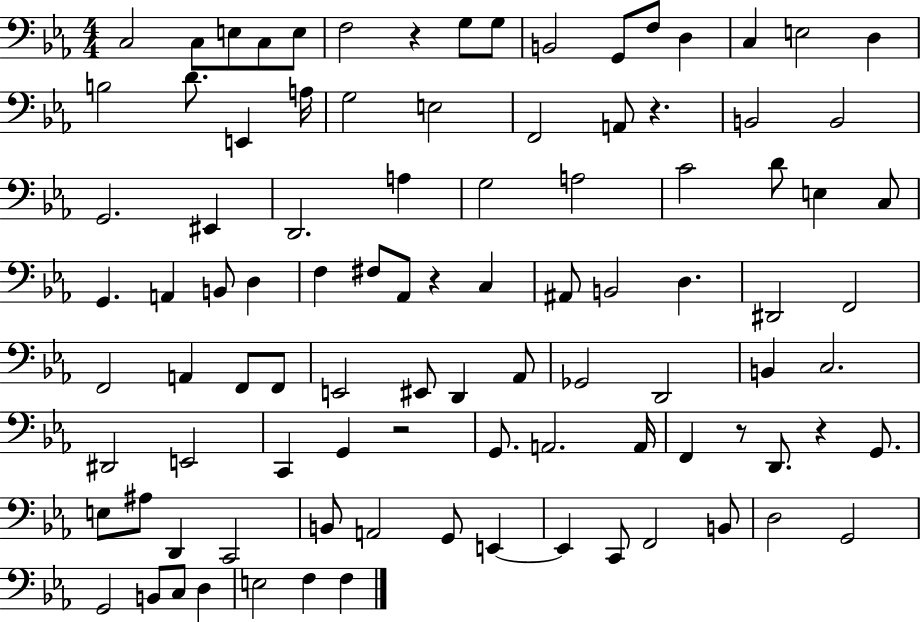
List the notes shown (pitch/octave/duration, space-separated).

C3/h C3/e E3/e C3/e E3/e F3/h R/q G3/e G3/e B2/h G2/e F3/e D3/q C3/q E3/h D3/q B3/h D4/e. E2/q A3/s G3/h E3/h F2/h A2/e R/q. B2/h B2/h G2/h. E#2/q D2/h. A3/q G3/h A3/h C4/h D4/e E3/q C3/e G2/q. A2/q B2/e D3/q F3/q F#3/e Ab2/e R/q C3/q A#2/e B2/h D3/q. D#2/h F2/h F2/h A2/q F2/e F2/e E2/h E#2/e D2/q Ab2/e Gb2/h D2/h B2/q C3/h. D#2/h E2/h C2/q G2/q R/h G2/e. A2/h. A2/s F2/q R/e D2/e. R/q G2/e. E3/e A#3/e D2/q C2/h B2/e A2/h G2/e E2/q E2/q C2/e F2/h B2/e D3/h G2/h G2/h B2/e C3/e D3/q E3/h F3/q F3/q